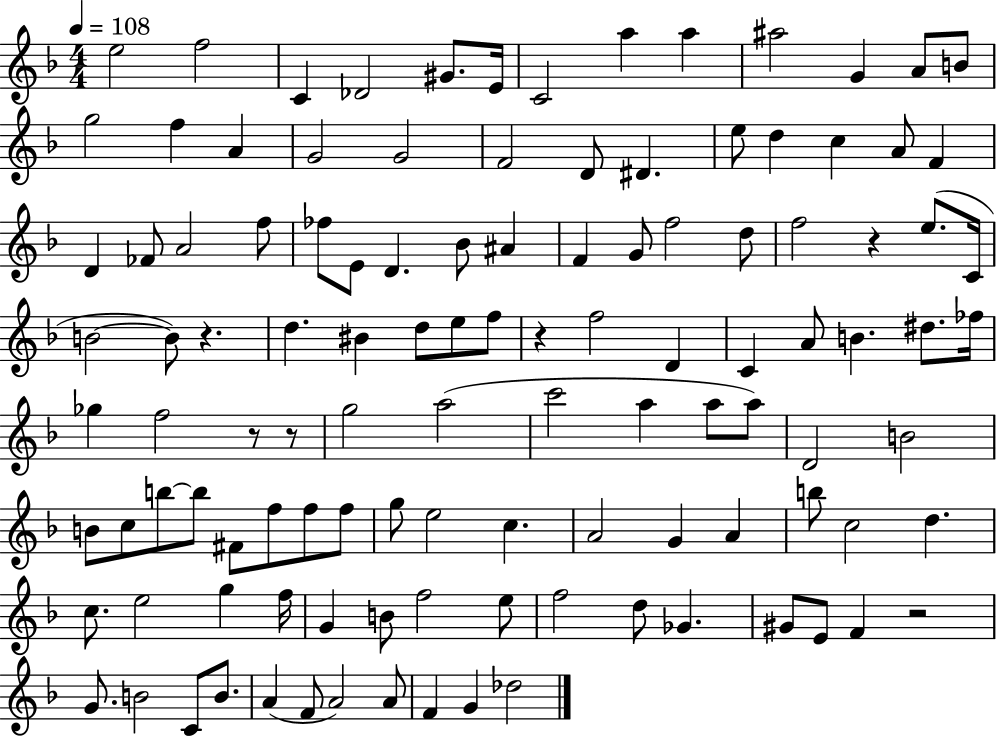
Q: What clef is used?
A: treble